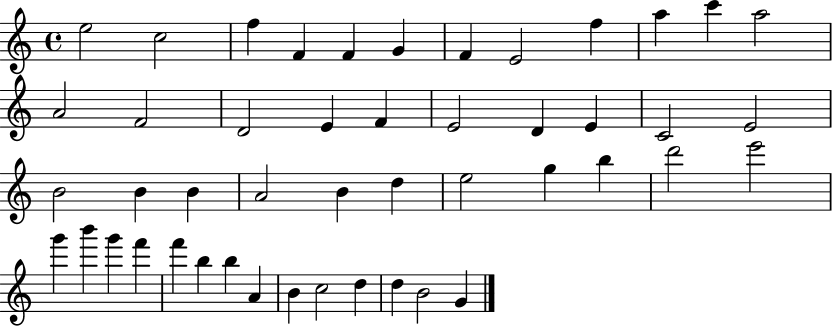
X:1
T:
M:C
L:1/8
K:C
e4 c4 | f2 F2 F2 G2 | F2 E4 f2 | a2 c'2 a4 |
A4 F4 | D4 E2 F2 | E4 D2 E2 | C4 E4 |
B4 B2 B2 | A4 B2 d2 | e4 g2 b2 | d'4 e'4 |
g'2 b'2 g'2 f'2 | f'2 b2 b2 A2 | B2 c4 d2 | d2 B4 G2 |]